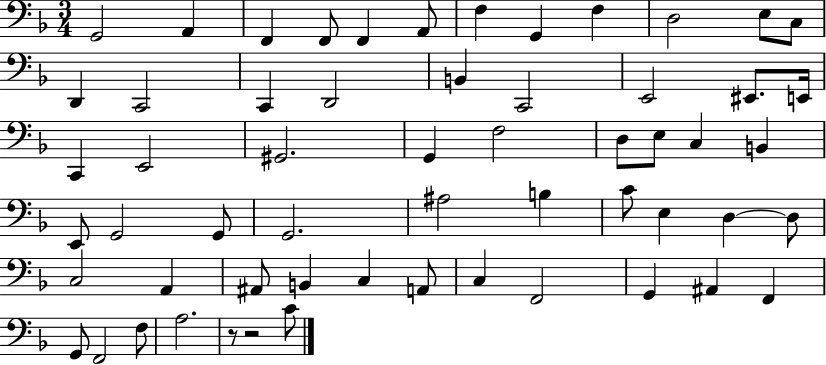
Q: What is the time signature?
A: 3/4